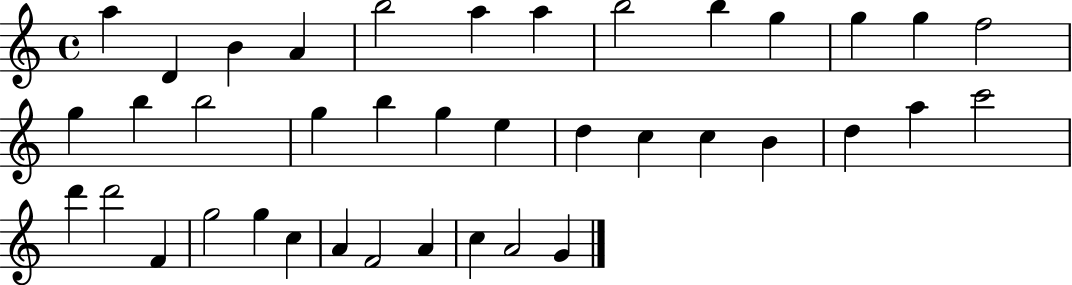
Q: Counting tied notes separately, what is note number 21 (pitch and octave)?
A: D5